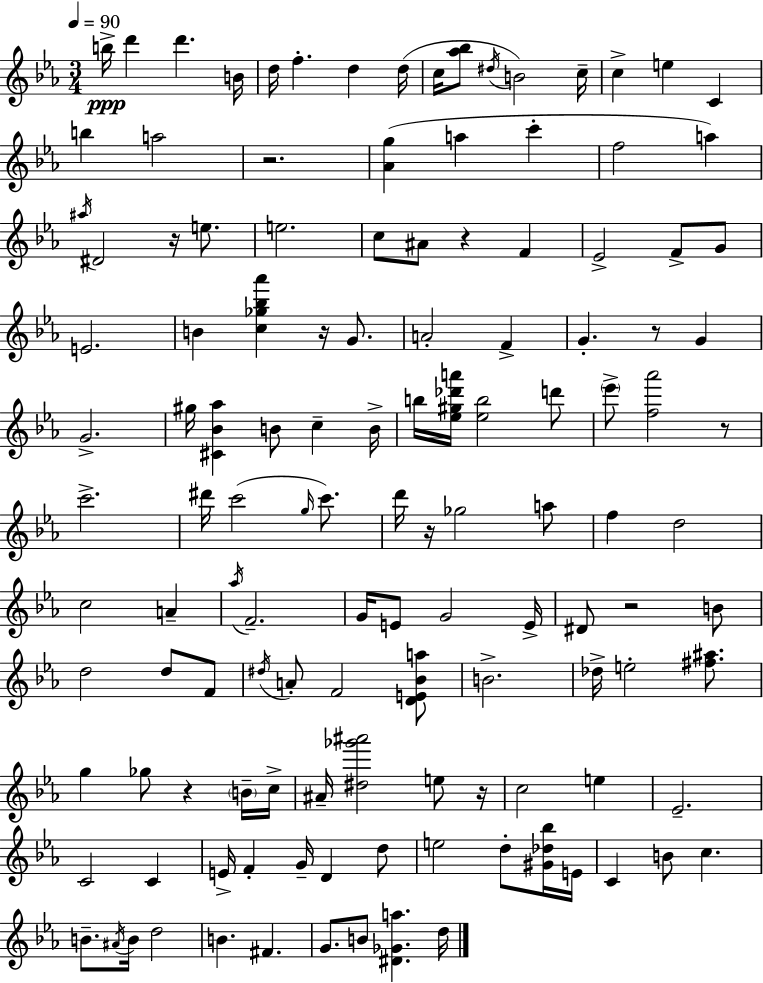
B5/s D6/q D6/q. B4/s D5/s F5/q. D5/q D5/s C5/s [Ab5,Bb5]/e {D#5/s} B4/h C5/s C5/q E5/q C4/q B5/q A5/h R/h. [Ab4,G5]/q A5/q C6/q F5/h A5/q {A#5/s} D#4/h R/s E5/e. E5/h. C5/e A#4/e R/q F4/q Eb4/h F4/e G4/e E4/h. B4/q [C5,Gb5,Bb5,Ab6]/q R/s G4/e. A4/h F4/q G4/q. R/e G4/q G4/h. G#5/s [C#4,Bb4,Ab5]/q B4/e C5/q B4/s B5/s [Eb5,G#5,Db6,A6]/s [Eb5,B5]/h D6/e Eb6/e [F5,Ab6]/h R/e C6/h. D#6/s C6/h {G5/s} C6/e. D6/s R/s Gb5/h A5/e F5/q D5/h C5/h A4/q {Ab5/s} F4/h. G4/s E4/e G4/h E4/s D#4/e R/h B4/e D5/h D5/e F4/e {D#5/s} A4/e F4/h [D4,E4,Bb4,A5]/e B4/h. Db5/s E5/h [F#5,A#5]/e. G5/q Gb5/e R/q B4/s C5/s A#4/s [D#5,Gb6,A#6]/h E5/e R/s C5/h E5/q Eb4/h. C4/h C4/q E4/s F4/q G4/s D4/q D5/e E5/h D5/e [G#4,Db5,Bb5]/s E4/s C4/q B4/e C5/q. B4/e. {A#4/s} B4/s D5/h B4/q. F#4/q. G4/e. B4/e [D#4,Gb4,A5]/q. D5/s